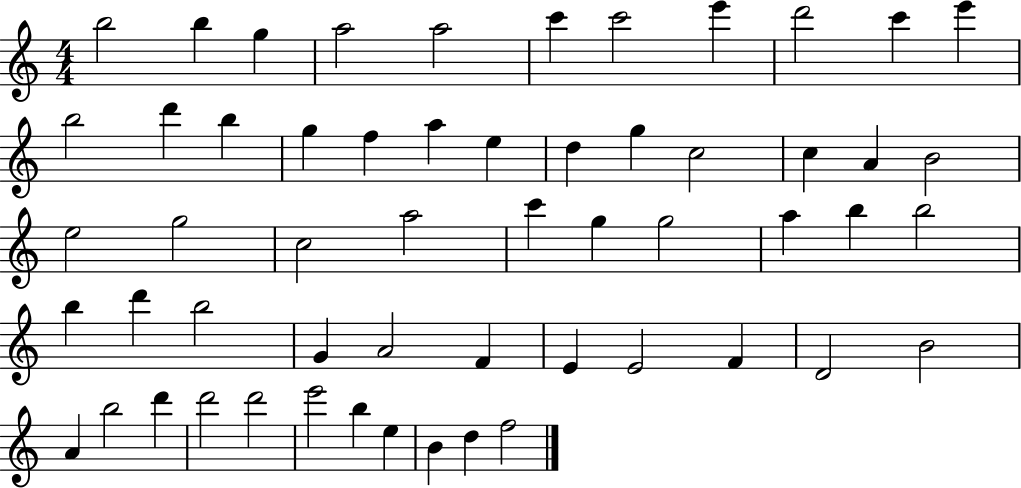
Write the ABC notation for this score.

X:1
T:
M:4/4
L:1/8
K:C
b4 b2 g2 | a4 a4 | c'2 c'4 e'2 | d'4 c'2 e'2 |
b4 d'2 b2 | g2 f2 a2 e2 | d2 g2 c4 | c2 A2 B4 |
e4 g4 | c4 a4 | c'2 g2 g4 | a2 b2 b4 |
b2 d'2 b4 | G2 A4 F2 | E2 E4 F2 | D4 B4 |
A2 b4 d'2 | d'4 d'4 | e'4 b2 e2 | B2 d2 f4 |]